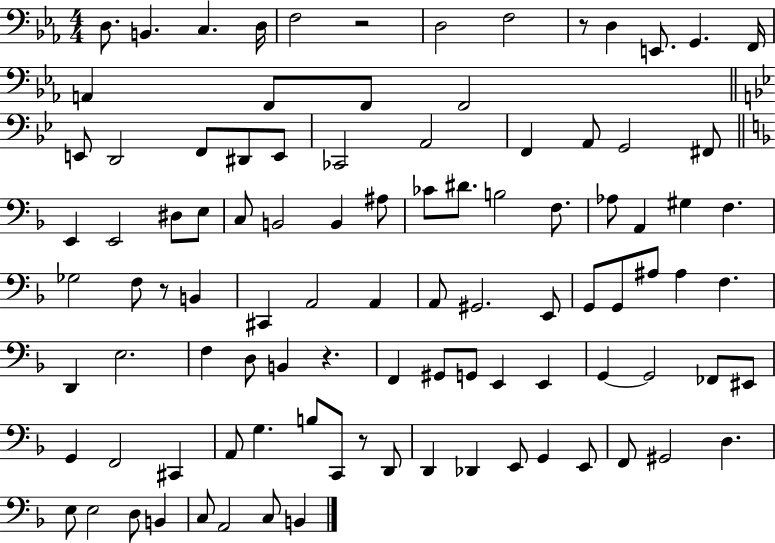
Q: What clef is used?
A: bass